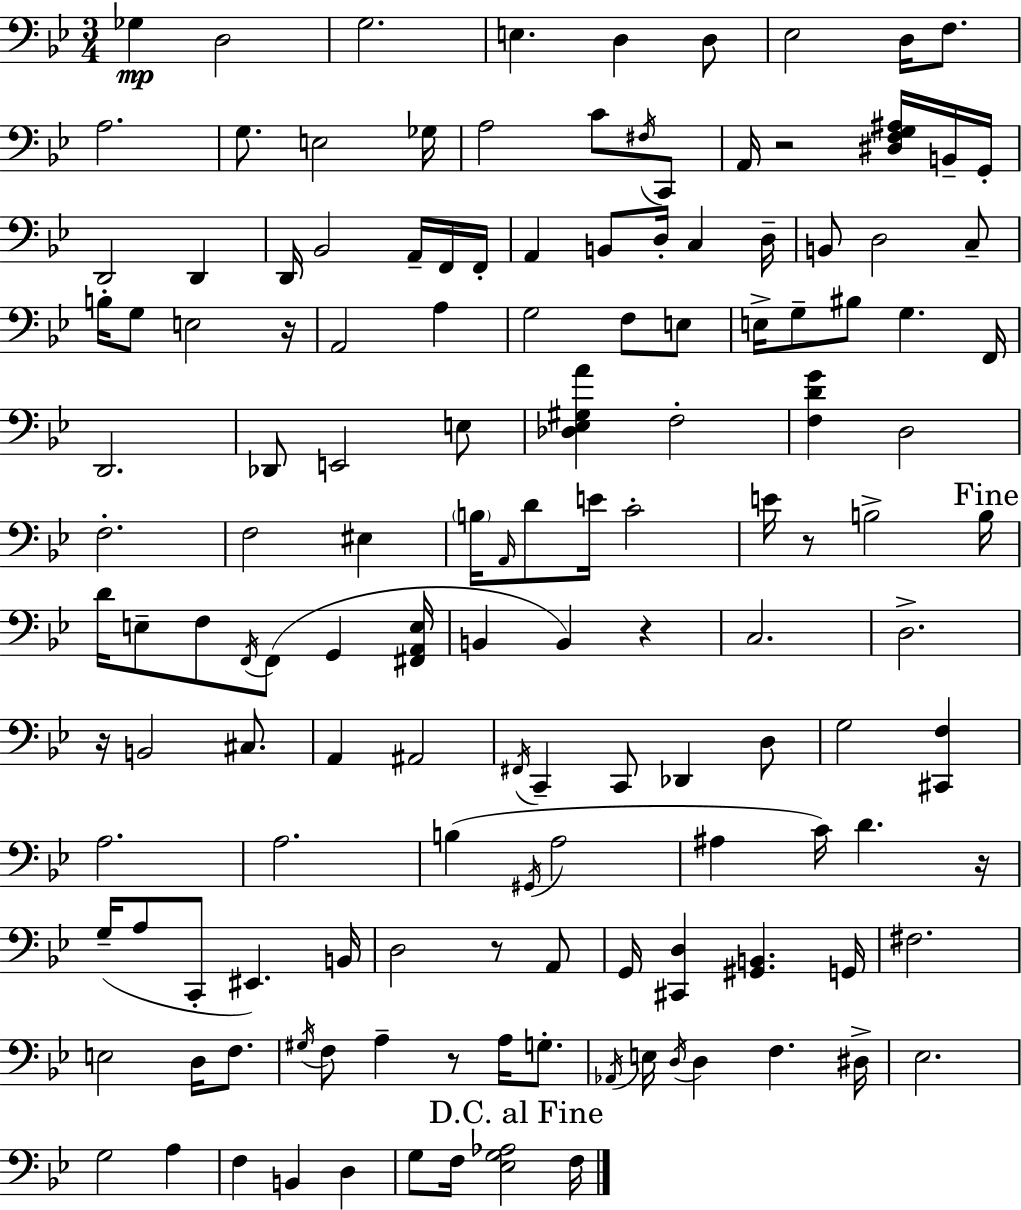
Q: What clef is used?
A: bass